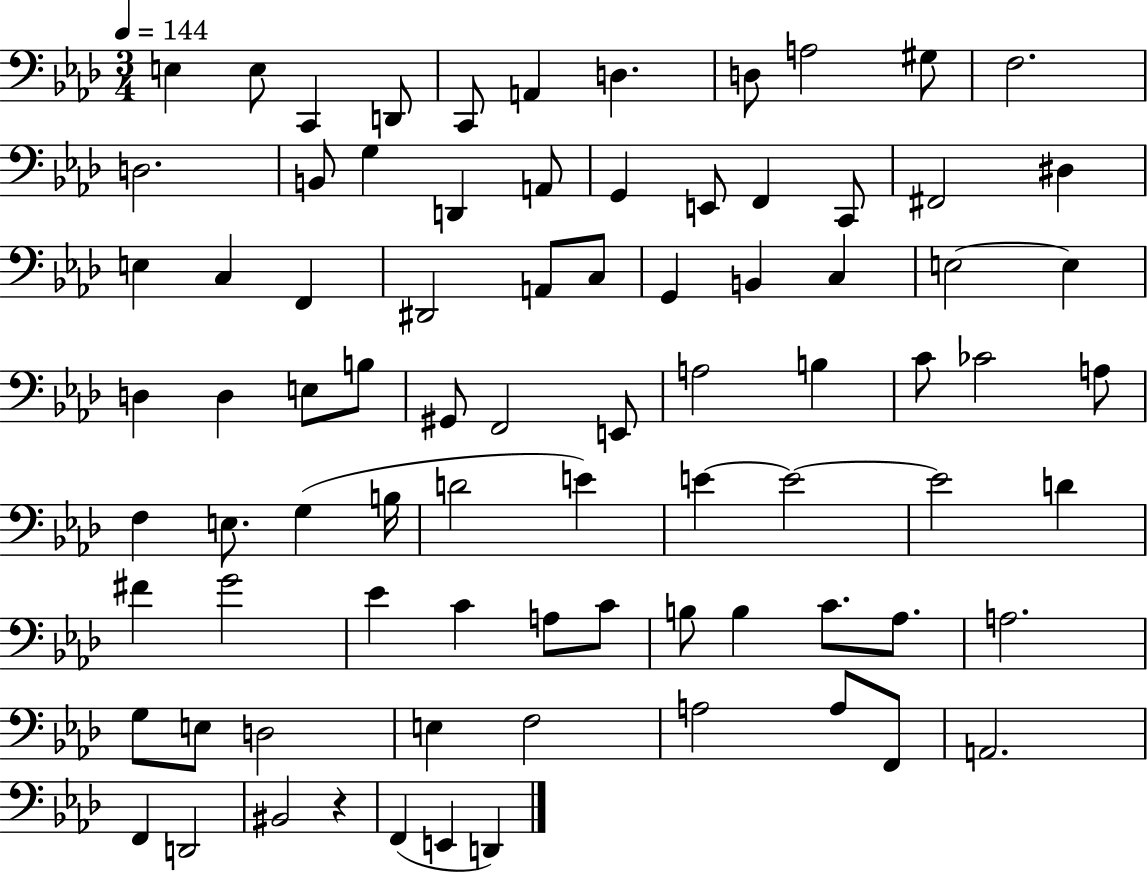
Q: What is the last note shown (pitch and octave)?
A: D2